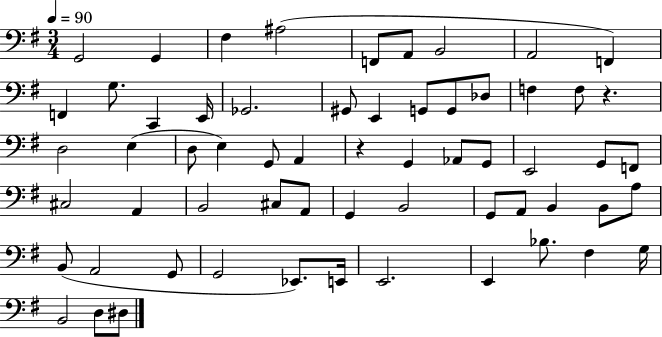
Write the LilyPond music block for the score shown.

{
  \clef bass
  \numericTimeSignature
  \time 3/4
  \key g \major
  \tempo 4 = 90
  g,2 g,4 | fis4 ais2( | f,8 a,8 b,2 | a,2 f,4) | \break f,4 g8. c,4 e,16 | ges,2. | gis,8 e,4 g,8 g,8 des8 | f4 f8 r4. | \break d2 e4( | d8 e4) g,8 a,4 | r4 g,4 aes,8 g,8 | e,2 g,8 f,8 | \break cis2 a,4 | b,2 cis8 a,8 | g,4 b,2 | g,8 a,8 b,4 b,8 a8 | \break b,8( a,2 g,8 | g,2 ees,8.) e,16 | e,2. | e,4 bes8. fis4 g16 | \break b,2 d8 dis8 | \bar "|."
}